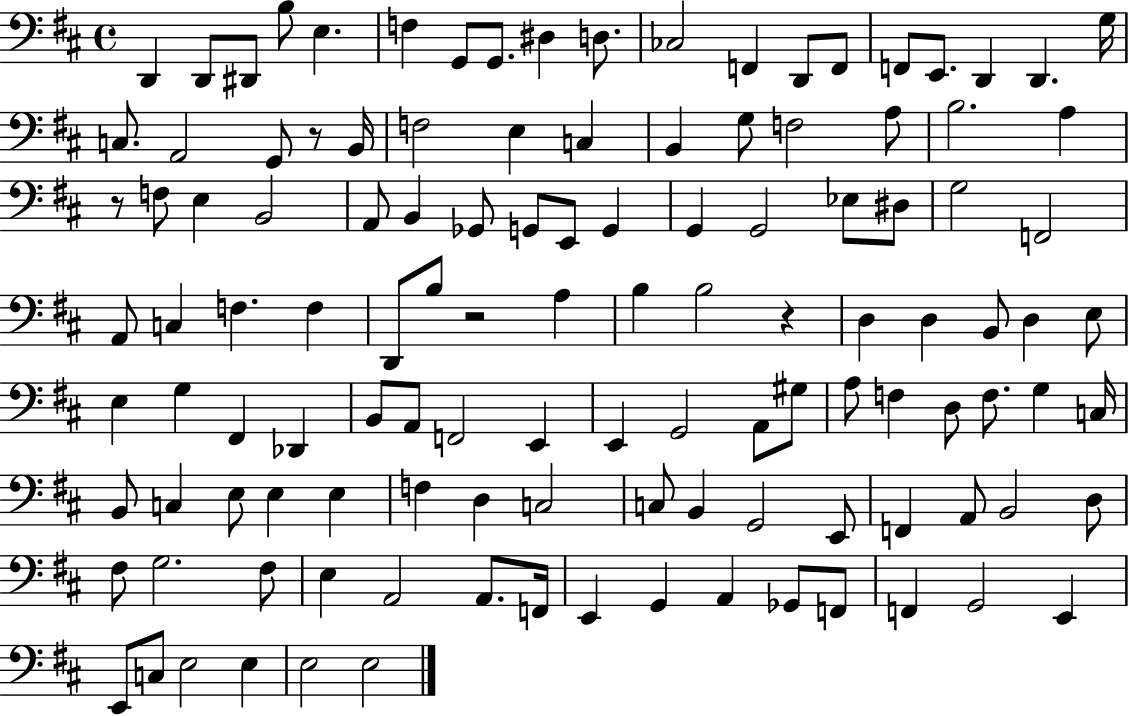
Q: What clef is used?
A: bass